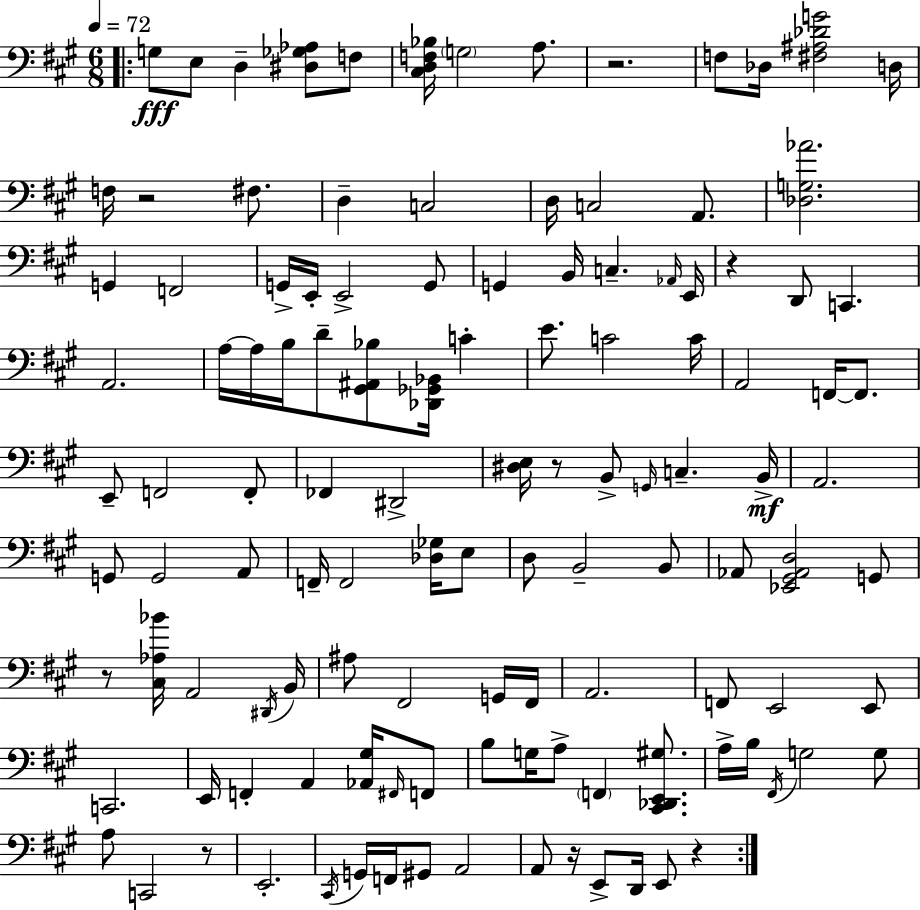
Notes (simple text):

G3/e E3/e D3/q [D#3,Gb3,Ab3]/e F3/e [C#3,D3,F3,Bb3]/s G3/h A3/e. R/h. F3/e Db3/s [F#3,A#3,Db4,G4]/h D3/s F3/s R/h F#3/e. D3/q C3/h D3/s C3/h A2/e. [Db3,G3,Ab4]/h. G2/q F2/h G2/s E2/s E2/h G2/e G2/q B2/s C3/q. {Ab2/s} E2/s R/q D2/e C2/q. A2/h. A3/s A3/s B3/s D4/e [G#2,A#2,Bb3]/e [Db2,Gb2,Bb2]/s C4/q E4/e. C4/h C4/s A2/h F2/s F2/e. E2/e F2/h F2/e Fb2/q D#2/h [D#3,E3]/s R/e B2/e {G2/s} C3/q. B2/s A2/h. G2/e G2/h A2/e F2/s F2/h [Db3,Gb3]/s E3/e D3/e B2/h B2/e Ab2/e [Eb2,G#2,Ab2,D3]/h G2/e R/e [C#3,Ab3,Bb4]/s A2/h {D#2/s} B2/s A#3/e F#2/h G2/s F#2/s A2/h. F2/e E2/h E2/e C2/h. E2/s F2/q A2/q [Ab2,G#3]/s {F#2/s} F2/e B3/e G3/s A3/e F2/q [C#2,Db2,E2,G#3]/e. A3/s B3/s {F#2/s} G3/h G3/e A3/e C2/h R/e E2/h. {C#2/s} G2/s F2/s G#2/e A2/h A2/e R/s E2/e D2/s E2/e R/q